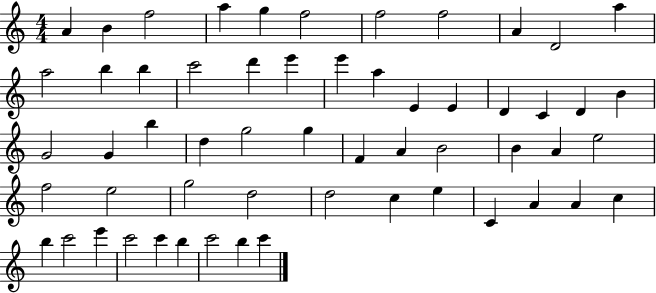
A4/q B4/q F5/h A5/q G5/q F5/h F5/h F5/h A4/q D4/h A5/q A5/h B5/q B5/q C6/h D6/q E6/q E6/q A5/q E4/q E4/q D4/q C4/q D4/q B4/q G4/h G4/q B5/q D5/q G5/h G5/q F4/q A4/q B4/h B4/q A4/q E5/h F5/h E5/h G5/h D5/h D5/h C5/q E5/q C4/q A4/q A4/q C5/q B5/q C6/h E6/q C6/h C6/q B5/q C6/h B5/q C6/q